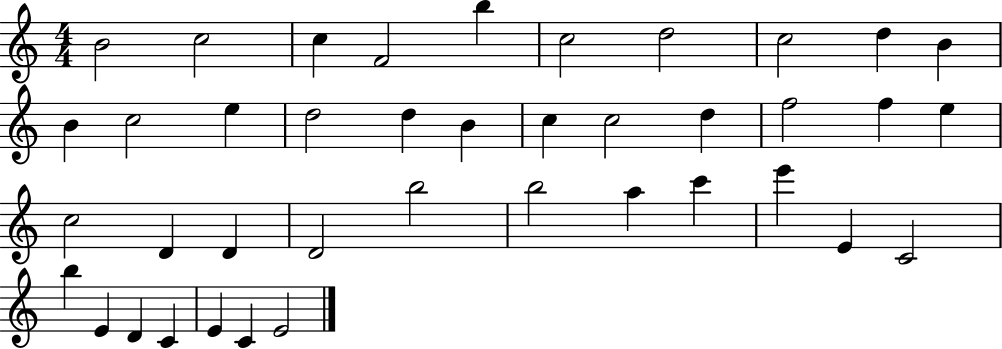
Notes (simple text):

B4/h C5/h C5/q F4/h B5/q C5/h D5/h C5/h D5/q B4/q B4/q C5/h E5/q D5/h D5/q B4/q C5/q C5/h D5/q F5/h F5/q E5/q C5/h D4/q D4/q D4/h B5/h B5/h A5/q C6/q E6/q E4/q C4/h B5/q E4/q D4/q C4/q E4/q C4/q E4/h